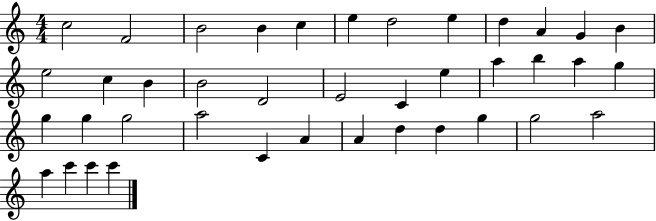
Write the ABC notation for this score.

X:1
T:
M:4/4
L:1/8
K:C
c4 F4 | B4 B2 c2 | e2 d4 e2 | d2 A2 G2 B2 |
e4 c2 B2 | B4 D4 | E4 C2 e2 | a2 b2 a2 g2 |
g2 g2 g4 | a4 C2 A2 | A2 d2 d2 g2 | g4 a4 |
a2 c'2 c'2 c'2 |]